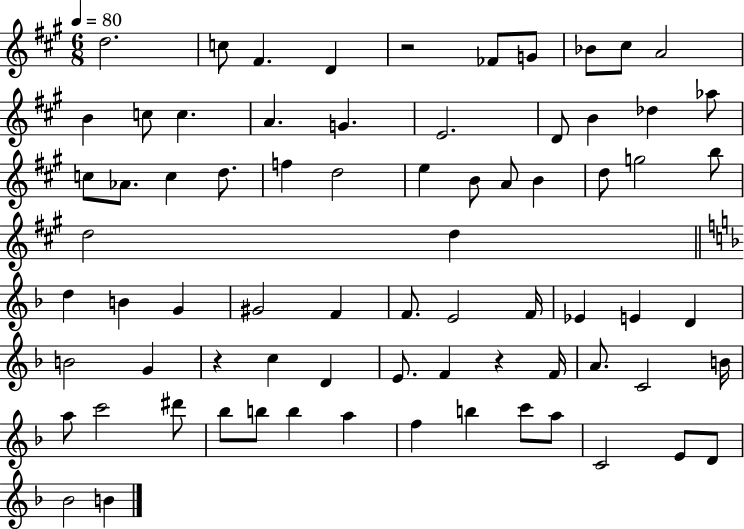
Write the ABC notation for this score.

X:1
T:
M:6/8
L:1/8
Q:1/4=80
K:A
d6 | =c F3 D2 | z4 _F =G | _B c A4 |
B2 =c =c3 | A3 =G3 | E6 | D B2 _d2 _a |
=c _A3/2 =c2 d3/2 | =f2 d4 | e2 B A B2 | d =g4 b |
d4 d2 ||
K:F
d2 =B2 G2 | ^G4 F2 | F3/2 E4 F/2 | _E2 =E2 D2 |
=B4 G2 | z2 c2 D2 | E3/2 F2 z2 F/2 | A3/2 C4 =B/2 |
a c'4 ^d' | b =b =b2 a2 | f2 =b2 c' a | C4 E D |
B4 =B2 |]